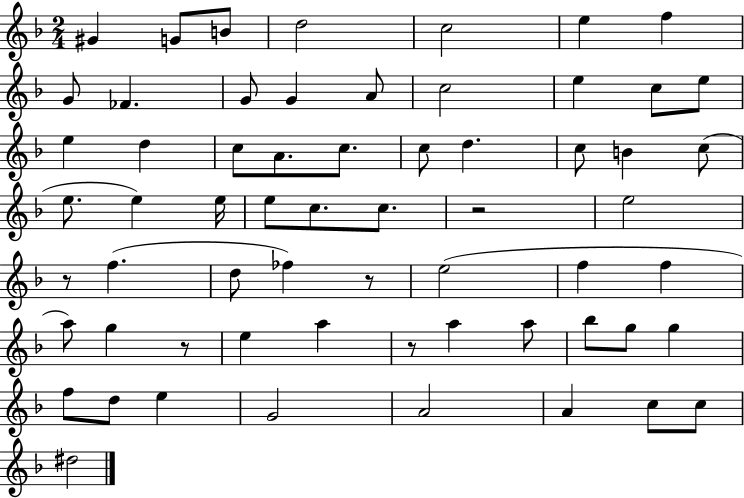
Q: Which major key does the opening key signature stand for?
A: F major